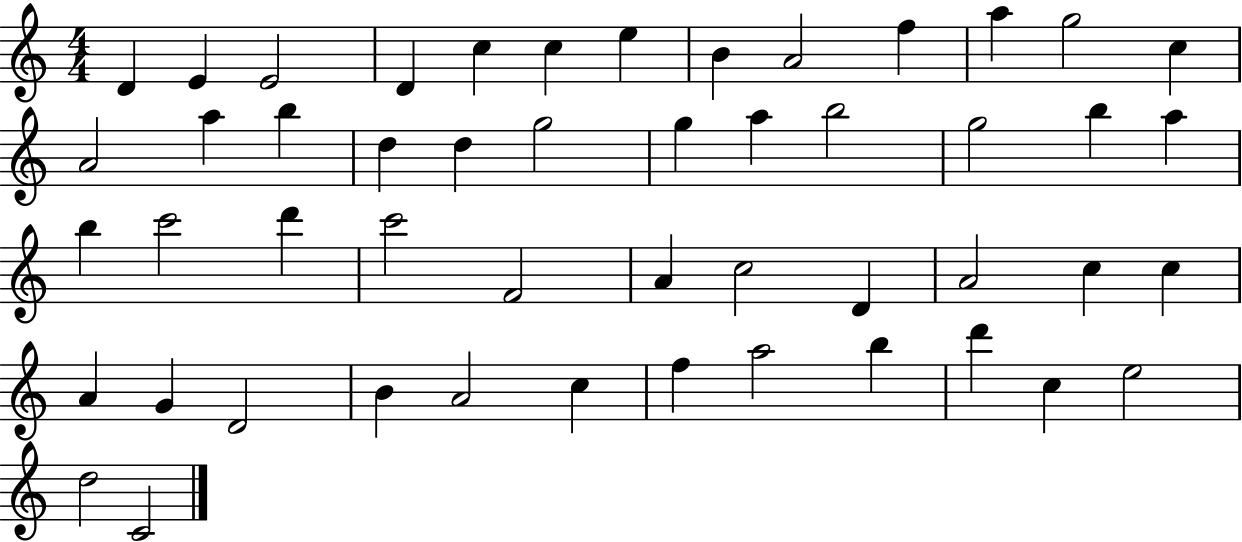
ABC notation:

X:1
T:
M:4/4
L:1/8
K:C
D2 E2 E4 | D2 c2 c2 e2 | B2 A4 f2 | a2 g4 c2 |
A4 a2 b2 | d2 d2 g4 | g2 a2 b4 | g4 b2 a2 |
b2 c'4 d'2 | c'4 F4 | A2 c4 D2 | A4 c2 c2 |
A2 G2 D4 | B2 A4 c2 | f2 a4 b2 | d'2 c2 e4 |
d4 C4 |]